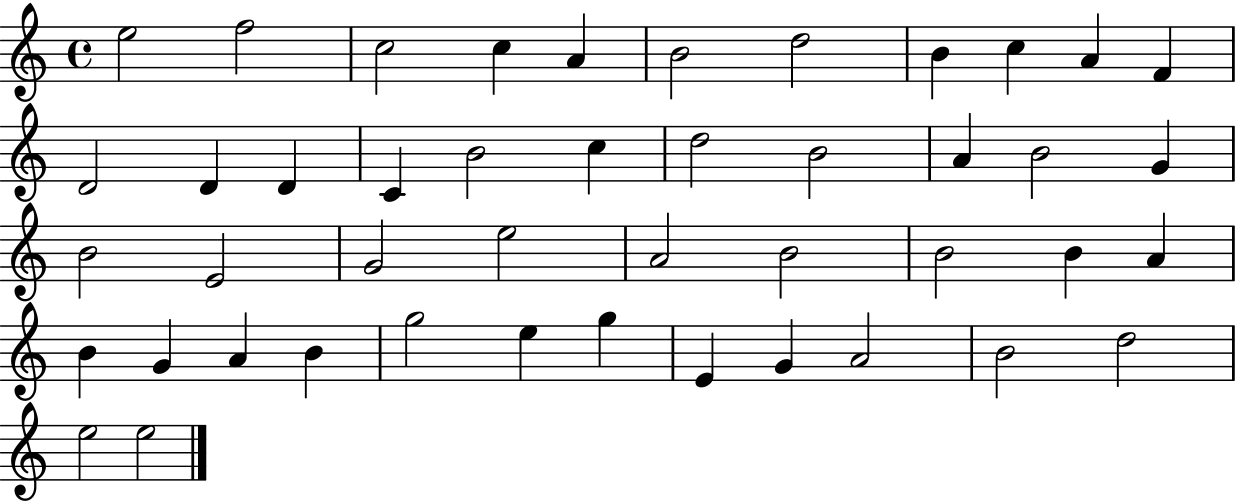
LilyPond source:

{
  \clef treble
  \time 4/4
  \defaultTimeSignature
  \key c \major
  e''2 f''2 | c''2 c''4 a'4 | b'2 d''2 | b'4 c''4 a'4 f'4 | \break d'2 d'4 d'4 | c'4 b'2 c''4 | d''2 b'2 | a'4 b'2 g'4 | \break b'2 e'2 | g'2 e''2 | a'2 b'2 | b'2 b'4 a'4 | \break b'4 g'4 a'4 b'4 | g''2 e''4 g''4 | e'4 g'4 a'2 | b'2 d''2 | \break e''2 e''2 | \bar "|."
}